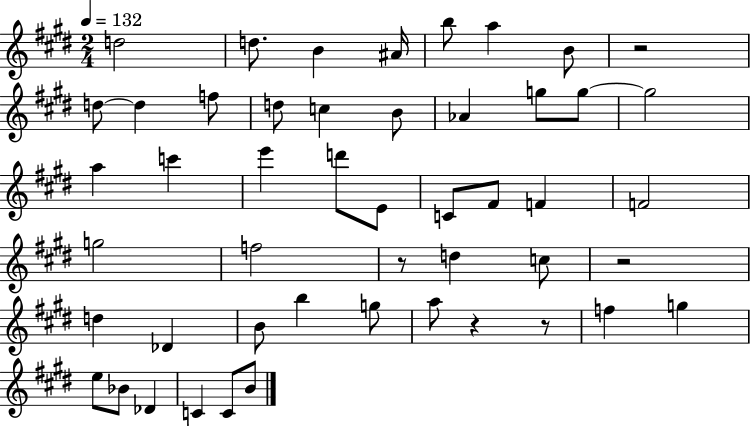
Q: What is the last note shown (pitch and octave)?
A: B4